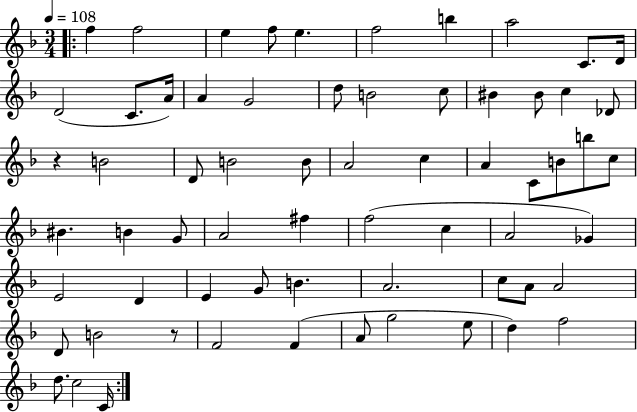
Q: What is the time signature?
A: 3/4